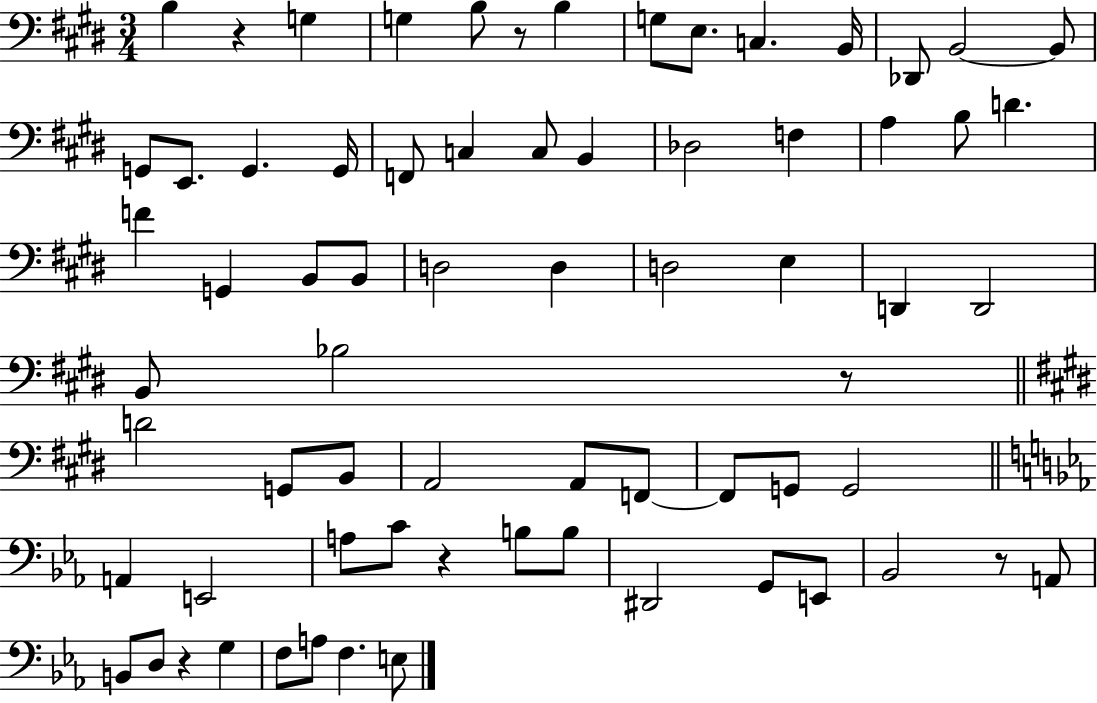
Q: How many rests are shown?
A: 6